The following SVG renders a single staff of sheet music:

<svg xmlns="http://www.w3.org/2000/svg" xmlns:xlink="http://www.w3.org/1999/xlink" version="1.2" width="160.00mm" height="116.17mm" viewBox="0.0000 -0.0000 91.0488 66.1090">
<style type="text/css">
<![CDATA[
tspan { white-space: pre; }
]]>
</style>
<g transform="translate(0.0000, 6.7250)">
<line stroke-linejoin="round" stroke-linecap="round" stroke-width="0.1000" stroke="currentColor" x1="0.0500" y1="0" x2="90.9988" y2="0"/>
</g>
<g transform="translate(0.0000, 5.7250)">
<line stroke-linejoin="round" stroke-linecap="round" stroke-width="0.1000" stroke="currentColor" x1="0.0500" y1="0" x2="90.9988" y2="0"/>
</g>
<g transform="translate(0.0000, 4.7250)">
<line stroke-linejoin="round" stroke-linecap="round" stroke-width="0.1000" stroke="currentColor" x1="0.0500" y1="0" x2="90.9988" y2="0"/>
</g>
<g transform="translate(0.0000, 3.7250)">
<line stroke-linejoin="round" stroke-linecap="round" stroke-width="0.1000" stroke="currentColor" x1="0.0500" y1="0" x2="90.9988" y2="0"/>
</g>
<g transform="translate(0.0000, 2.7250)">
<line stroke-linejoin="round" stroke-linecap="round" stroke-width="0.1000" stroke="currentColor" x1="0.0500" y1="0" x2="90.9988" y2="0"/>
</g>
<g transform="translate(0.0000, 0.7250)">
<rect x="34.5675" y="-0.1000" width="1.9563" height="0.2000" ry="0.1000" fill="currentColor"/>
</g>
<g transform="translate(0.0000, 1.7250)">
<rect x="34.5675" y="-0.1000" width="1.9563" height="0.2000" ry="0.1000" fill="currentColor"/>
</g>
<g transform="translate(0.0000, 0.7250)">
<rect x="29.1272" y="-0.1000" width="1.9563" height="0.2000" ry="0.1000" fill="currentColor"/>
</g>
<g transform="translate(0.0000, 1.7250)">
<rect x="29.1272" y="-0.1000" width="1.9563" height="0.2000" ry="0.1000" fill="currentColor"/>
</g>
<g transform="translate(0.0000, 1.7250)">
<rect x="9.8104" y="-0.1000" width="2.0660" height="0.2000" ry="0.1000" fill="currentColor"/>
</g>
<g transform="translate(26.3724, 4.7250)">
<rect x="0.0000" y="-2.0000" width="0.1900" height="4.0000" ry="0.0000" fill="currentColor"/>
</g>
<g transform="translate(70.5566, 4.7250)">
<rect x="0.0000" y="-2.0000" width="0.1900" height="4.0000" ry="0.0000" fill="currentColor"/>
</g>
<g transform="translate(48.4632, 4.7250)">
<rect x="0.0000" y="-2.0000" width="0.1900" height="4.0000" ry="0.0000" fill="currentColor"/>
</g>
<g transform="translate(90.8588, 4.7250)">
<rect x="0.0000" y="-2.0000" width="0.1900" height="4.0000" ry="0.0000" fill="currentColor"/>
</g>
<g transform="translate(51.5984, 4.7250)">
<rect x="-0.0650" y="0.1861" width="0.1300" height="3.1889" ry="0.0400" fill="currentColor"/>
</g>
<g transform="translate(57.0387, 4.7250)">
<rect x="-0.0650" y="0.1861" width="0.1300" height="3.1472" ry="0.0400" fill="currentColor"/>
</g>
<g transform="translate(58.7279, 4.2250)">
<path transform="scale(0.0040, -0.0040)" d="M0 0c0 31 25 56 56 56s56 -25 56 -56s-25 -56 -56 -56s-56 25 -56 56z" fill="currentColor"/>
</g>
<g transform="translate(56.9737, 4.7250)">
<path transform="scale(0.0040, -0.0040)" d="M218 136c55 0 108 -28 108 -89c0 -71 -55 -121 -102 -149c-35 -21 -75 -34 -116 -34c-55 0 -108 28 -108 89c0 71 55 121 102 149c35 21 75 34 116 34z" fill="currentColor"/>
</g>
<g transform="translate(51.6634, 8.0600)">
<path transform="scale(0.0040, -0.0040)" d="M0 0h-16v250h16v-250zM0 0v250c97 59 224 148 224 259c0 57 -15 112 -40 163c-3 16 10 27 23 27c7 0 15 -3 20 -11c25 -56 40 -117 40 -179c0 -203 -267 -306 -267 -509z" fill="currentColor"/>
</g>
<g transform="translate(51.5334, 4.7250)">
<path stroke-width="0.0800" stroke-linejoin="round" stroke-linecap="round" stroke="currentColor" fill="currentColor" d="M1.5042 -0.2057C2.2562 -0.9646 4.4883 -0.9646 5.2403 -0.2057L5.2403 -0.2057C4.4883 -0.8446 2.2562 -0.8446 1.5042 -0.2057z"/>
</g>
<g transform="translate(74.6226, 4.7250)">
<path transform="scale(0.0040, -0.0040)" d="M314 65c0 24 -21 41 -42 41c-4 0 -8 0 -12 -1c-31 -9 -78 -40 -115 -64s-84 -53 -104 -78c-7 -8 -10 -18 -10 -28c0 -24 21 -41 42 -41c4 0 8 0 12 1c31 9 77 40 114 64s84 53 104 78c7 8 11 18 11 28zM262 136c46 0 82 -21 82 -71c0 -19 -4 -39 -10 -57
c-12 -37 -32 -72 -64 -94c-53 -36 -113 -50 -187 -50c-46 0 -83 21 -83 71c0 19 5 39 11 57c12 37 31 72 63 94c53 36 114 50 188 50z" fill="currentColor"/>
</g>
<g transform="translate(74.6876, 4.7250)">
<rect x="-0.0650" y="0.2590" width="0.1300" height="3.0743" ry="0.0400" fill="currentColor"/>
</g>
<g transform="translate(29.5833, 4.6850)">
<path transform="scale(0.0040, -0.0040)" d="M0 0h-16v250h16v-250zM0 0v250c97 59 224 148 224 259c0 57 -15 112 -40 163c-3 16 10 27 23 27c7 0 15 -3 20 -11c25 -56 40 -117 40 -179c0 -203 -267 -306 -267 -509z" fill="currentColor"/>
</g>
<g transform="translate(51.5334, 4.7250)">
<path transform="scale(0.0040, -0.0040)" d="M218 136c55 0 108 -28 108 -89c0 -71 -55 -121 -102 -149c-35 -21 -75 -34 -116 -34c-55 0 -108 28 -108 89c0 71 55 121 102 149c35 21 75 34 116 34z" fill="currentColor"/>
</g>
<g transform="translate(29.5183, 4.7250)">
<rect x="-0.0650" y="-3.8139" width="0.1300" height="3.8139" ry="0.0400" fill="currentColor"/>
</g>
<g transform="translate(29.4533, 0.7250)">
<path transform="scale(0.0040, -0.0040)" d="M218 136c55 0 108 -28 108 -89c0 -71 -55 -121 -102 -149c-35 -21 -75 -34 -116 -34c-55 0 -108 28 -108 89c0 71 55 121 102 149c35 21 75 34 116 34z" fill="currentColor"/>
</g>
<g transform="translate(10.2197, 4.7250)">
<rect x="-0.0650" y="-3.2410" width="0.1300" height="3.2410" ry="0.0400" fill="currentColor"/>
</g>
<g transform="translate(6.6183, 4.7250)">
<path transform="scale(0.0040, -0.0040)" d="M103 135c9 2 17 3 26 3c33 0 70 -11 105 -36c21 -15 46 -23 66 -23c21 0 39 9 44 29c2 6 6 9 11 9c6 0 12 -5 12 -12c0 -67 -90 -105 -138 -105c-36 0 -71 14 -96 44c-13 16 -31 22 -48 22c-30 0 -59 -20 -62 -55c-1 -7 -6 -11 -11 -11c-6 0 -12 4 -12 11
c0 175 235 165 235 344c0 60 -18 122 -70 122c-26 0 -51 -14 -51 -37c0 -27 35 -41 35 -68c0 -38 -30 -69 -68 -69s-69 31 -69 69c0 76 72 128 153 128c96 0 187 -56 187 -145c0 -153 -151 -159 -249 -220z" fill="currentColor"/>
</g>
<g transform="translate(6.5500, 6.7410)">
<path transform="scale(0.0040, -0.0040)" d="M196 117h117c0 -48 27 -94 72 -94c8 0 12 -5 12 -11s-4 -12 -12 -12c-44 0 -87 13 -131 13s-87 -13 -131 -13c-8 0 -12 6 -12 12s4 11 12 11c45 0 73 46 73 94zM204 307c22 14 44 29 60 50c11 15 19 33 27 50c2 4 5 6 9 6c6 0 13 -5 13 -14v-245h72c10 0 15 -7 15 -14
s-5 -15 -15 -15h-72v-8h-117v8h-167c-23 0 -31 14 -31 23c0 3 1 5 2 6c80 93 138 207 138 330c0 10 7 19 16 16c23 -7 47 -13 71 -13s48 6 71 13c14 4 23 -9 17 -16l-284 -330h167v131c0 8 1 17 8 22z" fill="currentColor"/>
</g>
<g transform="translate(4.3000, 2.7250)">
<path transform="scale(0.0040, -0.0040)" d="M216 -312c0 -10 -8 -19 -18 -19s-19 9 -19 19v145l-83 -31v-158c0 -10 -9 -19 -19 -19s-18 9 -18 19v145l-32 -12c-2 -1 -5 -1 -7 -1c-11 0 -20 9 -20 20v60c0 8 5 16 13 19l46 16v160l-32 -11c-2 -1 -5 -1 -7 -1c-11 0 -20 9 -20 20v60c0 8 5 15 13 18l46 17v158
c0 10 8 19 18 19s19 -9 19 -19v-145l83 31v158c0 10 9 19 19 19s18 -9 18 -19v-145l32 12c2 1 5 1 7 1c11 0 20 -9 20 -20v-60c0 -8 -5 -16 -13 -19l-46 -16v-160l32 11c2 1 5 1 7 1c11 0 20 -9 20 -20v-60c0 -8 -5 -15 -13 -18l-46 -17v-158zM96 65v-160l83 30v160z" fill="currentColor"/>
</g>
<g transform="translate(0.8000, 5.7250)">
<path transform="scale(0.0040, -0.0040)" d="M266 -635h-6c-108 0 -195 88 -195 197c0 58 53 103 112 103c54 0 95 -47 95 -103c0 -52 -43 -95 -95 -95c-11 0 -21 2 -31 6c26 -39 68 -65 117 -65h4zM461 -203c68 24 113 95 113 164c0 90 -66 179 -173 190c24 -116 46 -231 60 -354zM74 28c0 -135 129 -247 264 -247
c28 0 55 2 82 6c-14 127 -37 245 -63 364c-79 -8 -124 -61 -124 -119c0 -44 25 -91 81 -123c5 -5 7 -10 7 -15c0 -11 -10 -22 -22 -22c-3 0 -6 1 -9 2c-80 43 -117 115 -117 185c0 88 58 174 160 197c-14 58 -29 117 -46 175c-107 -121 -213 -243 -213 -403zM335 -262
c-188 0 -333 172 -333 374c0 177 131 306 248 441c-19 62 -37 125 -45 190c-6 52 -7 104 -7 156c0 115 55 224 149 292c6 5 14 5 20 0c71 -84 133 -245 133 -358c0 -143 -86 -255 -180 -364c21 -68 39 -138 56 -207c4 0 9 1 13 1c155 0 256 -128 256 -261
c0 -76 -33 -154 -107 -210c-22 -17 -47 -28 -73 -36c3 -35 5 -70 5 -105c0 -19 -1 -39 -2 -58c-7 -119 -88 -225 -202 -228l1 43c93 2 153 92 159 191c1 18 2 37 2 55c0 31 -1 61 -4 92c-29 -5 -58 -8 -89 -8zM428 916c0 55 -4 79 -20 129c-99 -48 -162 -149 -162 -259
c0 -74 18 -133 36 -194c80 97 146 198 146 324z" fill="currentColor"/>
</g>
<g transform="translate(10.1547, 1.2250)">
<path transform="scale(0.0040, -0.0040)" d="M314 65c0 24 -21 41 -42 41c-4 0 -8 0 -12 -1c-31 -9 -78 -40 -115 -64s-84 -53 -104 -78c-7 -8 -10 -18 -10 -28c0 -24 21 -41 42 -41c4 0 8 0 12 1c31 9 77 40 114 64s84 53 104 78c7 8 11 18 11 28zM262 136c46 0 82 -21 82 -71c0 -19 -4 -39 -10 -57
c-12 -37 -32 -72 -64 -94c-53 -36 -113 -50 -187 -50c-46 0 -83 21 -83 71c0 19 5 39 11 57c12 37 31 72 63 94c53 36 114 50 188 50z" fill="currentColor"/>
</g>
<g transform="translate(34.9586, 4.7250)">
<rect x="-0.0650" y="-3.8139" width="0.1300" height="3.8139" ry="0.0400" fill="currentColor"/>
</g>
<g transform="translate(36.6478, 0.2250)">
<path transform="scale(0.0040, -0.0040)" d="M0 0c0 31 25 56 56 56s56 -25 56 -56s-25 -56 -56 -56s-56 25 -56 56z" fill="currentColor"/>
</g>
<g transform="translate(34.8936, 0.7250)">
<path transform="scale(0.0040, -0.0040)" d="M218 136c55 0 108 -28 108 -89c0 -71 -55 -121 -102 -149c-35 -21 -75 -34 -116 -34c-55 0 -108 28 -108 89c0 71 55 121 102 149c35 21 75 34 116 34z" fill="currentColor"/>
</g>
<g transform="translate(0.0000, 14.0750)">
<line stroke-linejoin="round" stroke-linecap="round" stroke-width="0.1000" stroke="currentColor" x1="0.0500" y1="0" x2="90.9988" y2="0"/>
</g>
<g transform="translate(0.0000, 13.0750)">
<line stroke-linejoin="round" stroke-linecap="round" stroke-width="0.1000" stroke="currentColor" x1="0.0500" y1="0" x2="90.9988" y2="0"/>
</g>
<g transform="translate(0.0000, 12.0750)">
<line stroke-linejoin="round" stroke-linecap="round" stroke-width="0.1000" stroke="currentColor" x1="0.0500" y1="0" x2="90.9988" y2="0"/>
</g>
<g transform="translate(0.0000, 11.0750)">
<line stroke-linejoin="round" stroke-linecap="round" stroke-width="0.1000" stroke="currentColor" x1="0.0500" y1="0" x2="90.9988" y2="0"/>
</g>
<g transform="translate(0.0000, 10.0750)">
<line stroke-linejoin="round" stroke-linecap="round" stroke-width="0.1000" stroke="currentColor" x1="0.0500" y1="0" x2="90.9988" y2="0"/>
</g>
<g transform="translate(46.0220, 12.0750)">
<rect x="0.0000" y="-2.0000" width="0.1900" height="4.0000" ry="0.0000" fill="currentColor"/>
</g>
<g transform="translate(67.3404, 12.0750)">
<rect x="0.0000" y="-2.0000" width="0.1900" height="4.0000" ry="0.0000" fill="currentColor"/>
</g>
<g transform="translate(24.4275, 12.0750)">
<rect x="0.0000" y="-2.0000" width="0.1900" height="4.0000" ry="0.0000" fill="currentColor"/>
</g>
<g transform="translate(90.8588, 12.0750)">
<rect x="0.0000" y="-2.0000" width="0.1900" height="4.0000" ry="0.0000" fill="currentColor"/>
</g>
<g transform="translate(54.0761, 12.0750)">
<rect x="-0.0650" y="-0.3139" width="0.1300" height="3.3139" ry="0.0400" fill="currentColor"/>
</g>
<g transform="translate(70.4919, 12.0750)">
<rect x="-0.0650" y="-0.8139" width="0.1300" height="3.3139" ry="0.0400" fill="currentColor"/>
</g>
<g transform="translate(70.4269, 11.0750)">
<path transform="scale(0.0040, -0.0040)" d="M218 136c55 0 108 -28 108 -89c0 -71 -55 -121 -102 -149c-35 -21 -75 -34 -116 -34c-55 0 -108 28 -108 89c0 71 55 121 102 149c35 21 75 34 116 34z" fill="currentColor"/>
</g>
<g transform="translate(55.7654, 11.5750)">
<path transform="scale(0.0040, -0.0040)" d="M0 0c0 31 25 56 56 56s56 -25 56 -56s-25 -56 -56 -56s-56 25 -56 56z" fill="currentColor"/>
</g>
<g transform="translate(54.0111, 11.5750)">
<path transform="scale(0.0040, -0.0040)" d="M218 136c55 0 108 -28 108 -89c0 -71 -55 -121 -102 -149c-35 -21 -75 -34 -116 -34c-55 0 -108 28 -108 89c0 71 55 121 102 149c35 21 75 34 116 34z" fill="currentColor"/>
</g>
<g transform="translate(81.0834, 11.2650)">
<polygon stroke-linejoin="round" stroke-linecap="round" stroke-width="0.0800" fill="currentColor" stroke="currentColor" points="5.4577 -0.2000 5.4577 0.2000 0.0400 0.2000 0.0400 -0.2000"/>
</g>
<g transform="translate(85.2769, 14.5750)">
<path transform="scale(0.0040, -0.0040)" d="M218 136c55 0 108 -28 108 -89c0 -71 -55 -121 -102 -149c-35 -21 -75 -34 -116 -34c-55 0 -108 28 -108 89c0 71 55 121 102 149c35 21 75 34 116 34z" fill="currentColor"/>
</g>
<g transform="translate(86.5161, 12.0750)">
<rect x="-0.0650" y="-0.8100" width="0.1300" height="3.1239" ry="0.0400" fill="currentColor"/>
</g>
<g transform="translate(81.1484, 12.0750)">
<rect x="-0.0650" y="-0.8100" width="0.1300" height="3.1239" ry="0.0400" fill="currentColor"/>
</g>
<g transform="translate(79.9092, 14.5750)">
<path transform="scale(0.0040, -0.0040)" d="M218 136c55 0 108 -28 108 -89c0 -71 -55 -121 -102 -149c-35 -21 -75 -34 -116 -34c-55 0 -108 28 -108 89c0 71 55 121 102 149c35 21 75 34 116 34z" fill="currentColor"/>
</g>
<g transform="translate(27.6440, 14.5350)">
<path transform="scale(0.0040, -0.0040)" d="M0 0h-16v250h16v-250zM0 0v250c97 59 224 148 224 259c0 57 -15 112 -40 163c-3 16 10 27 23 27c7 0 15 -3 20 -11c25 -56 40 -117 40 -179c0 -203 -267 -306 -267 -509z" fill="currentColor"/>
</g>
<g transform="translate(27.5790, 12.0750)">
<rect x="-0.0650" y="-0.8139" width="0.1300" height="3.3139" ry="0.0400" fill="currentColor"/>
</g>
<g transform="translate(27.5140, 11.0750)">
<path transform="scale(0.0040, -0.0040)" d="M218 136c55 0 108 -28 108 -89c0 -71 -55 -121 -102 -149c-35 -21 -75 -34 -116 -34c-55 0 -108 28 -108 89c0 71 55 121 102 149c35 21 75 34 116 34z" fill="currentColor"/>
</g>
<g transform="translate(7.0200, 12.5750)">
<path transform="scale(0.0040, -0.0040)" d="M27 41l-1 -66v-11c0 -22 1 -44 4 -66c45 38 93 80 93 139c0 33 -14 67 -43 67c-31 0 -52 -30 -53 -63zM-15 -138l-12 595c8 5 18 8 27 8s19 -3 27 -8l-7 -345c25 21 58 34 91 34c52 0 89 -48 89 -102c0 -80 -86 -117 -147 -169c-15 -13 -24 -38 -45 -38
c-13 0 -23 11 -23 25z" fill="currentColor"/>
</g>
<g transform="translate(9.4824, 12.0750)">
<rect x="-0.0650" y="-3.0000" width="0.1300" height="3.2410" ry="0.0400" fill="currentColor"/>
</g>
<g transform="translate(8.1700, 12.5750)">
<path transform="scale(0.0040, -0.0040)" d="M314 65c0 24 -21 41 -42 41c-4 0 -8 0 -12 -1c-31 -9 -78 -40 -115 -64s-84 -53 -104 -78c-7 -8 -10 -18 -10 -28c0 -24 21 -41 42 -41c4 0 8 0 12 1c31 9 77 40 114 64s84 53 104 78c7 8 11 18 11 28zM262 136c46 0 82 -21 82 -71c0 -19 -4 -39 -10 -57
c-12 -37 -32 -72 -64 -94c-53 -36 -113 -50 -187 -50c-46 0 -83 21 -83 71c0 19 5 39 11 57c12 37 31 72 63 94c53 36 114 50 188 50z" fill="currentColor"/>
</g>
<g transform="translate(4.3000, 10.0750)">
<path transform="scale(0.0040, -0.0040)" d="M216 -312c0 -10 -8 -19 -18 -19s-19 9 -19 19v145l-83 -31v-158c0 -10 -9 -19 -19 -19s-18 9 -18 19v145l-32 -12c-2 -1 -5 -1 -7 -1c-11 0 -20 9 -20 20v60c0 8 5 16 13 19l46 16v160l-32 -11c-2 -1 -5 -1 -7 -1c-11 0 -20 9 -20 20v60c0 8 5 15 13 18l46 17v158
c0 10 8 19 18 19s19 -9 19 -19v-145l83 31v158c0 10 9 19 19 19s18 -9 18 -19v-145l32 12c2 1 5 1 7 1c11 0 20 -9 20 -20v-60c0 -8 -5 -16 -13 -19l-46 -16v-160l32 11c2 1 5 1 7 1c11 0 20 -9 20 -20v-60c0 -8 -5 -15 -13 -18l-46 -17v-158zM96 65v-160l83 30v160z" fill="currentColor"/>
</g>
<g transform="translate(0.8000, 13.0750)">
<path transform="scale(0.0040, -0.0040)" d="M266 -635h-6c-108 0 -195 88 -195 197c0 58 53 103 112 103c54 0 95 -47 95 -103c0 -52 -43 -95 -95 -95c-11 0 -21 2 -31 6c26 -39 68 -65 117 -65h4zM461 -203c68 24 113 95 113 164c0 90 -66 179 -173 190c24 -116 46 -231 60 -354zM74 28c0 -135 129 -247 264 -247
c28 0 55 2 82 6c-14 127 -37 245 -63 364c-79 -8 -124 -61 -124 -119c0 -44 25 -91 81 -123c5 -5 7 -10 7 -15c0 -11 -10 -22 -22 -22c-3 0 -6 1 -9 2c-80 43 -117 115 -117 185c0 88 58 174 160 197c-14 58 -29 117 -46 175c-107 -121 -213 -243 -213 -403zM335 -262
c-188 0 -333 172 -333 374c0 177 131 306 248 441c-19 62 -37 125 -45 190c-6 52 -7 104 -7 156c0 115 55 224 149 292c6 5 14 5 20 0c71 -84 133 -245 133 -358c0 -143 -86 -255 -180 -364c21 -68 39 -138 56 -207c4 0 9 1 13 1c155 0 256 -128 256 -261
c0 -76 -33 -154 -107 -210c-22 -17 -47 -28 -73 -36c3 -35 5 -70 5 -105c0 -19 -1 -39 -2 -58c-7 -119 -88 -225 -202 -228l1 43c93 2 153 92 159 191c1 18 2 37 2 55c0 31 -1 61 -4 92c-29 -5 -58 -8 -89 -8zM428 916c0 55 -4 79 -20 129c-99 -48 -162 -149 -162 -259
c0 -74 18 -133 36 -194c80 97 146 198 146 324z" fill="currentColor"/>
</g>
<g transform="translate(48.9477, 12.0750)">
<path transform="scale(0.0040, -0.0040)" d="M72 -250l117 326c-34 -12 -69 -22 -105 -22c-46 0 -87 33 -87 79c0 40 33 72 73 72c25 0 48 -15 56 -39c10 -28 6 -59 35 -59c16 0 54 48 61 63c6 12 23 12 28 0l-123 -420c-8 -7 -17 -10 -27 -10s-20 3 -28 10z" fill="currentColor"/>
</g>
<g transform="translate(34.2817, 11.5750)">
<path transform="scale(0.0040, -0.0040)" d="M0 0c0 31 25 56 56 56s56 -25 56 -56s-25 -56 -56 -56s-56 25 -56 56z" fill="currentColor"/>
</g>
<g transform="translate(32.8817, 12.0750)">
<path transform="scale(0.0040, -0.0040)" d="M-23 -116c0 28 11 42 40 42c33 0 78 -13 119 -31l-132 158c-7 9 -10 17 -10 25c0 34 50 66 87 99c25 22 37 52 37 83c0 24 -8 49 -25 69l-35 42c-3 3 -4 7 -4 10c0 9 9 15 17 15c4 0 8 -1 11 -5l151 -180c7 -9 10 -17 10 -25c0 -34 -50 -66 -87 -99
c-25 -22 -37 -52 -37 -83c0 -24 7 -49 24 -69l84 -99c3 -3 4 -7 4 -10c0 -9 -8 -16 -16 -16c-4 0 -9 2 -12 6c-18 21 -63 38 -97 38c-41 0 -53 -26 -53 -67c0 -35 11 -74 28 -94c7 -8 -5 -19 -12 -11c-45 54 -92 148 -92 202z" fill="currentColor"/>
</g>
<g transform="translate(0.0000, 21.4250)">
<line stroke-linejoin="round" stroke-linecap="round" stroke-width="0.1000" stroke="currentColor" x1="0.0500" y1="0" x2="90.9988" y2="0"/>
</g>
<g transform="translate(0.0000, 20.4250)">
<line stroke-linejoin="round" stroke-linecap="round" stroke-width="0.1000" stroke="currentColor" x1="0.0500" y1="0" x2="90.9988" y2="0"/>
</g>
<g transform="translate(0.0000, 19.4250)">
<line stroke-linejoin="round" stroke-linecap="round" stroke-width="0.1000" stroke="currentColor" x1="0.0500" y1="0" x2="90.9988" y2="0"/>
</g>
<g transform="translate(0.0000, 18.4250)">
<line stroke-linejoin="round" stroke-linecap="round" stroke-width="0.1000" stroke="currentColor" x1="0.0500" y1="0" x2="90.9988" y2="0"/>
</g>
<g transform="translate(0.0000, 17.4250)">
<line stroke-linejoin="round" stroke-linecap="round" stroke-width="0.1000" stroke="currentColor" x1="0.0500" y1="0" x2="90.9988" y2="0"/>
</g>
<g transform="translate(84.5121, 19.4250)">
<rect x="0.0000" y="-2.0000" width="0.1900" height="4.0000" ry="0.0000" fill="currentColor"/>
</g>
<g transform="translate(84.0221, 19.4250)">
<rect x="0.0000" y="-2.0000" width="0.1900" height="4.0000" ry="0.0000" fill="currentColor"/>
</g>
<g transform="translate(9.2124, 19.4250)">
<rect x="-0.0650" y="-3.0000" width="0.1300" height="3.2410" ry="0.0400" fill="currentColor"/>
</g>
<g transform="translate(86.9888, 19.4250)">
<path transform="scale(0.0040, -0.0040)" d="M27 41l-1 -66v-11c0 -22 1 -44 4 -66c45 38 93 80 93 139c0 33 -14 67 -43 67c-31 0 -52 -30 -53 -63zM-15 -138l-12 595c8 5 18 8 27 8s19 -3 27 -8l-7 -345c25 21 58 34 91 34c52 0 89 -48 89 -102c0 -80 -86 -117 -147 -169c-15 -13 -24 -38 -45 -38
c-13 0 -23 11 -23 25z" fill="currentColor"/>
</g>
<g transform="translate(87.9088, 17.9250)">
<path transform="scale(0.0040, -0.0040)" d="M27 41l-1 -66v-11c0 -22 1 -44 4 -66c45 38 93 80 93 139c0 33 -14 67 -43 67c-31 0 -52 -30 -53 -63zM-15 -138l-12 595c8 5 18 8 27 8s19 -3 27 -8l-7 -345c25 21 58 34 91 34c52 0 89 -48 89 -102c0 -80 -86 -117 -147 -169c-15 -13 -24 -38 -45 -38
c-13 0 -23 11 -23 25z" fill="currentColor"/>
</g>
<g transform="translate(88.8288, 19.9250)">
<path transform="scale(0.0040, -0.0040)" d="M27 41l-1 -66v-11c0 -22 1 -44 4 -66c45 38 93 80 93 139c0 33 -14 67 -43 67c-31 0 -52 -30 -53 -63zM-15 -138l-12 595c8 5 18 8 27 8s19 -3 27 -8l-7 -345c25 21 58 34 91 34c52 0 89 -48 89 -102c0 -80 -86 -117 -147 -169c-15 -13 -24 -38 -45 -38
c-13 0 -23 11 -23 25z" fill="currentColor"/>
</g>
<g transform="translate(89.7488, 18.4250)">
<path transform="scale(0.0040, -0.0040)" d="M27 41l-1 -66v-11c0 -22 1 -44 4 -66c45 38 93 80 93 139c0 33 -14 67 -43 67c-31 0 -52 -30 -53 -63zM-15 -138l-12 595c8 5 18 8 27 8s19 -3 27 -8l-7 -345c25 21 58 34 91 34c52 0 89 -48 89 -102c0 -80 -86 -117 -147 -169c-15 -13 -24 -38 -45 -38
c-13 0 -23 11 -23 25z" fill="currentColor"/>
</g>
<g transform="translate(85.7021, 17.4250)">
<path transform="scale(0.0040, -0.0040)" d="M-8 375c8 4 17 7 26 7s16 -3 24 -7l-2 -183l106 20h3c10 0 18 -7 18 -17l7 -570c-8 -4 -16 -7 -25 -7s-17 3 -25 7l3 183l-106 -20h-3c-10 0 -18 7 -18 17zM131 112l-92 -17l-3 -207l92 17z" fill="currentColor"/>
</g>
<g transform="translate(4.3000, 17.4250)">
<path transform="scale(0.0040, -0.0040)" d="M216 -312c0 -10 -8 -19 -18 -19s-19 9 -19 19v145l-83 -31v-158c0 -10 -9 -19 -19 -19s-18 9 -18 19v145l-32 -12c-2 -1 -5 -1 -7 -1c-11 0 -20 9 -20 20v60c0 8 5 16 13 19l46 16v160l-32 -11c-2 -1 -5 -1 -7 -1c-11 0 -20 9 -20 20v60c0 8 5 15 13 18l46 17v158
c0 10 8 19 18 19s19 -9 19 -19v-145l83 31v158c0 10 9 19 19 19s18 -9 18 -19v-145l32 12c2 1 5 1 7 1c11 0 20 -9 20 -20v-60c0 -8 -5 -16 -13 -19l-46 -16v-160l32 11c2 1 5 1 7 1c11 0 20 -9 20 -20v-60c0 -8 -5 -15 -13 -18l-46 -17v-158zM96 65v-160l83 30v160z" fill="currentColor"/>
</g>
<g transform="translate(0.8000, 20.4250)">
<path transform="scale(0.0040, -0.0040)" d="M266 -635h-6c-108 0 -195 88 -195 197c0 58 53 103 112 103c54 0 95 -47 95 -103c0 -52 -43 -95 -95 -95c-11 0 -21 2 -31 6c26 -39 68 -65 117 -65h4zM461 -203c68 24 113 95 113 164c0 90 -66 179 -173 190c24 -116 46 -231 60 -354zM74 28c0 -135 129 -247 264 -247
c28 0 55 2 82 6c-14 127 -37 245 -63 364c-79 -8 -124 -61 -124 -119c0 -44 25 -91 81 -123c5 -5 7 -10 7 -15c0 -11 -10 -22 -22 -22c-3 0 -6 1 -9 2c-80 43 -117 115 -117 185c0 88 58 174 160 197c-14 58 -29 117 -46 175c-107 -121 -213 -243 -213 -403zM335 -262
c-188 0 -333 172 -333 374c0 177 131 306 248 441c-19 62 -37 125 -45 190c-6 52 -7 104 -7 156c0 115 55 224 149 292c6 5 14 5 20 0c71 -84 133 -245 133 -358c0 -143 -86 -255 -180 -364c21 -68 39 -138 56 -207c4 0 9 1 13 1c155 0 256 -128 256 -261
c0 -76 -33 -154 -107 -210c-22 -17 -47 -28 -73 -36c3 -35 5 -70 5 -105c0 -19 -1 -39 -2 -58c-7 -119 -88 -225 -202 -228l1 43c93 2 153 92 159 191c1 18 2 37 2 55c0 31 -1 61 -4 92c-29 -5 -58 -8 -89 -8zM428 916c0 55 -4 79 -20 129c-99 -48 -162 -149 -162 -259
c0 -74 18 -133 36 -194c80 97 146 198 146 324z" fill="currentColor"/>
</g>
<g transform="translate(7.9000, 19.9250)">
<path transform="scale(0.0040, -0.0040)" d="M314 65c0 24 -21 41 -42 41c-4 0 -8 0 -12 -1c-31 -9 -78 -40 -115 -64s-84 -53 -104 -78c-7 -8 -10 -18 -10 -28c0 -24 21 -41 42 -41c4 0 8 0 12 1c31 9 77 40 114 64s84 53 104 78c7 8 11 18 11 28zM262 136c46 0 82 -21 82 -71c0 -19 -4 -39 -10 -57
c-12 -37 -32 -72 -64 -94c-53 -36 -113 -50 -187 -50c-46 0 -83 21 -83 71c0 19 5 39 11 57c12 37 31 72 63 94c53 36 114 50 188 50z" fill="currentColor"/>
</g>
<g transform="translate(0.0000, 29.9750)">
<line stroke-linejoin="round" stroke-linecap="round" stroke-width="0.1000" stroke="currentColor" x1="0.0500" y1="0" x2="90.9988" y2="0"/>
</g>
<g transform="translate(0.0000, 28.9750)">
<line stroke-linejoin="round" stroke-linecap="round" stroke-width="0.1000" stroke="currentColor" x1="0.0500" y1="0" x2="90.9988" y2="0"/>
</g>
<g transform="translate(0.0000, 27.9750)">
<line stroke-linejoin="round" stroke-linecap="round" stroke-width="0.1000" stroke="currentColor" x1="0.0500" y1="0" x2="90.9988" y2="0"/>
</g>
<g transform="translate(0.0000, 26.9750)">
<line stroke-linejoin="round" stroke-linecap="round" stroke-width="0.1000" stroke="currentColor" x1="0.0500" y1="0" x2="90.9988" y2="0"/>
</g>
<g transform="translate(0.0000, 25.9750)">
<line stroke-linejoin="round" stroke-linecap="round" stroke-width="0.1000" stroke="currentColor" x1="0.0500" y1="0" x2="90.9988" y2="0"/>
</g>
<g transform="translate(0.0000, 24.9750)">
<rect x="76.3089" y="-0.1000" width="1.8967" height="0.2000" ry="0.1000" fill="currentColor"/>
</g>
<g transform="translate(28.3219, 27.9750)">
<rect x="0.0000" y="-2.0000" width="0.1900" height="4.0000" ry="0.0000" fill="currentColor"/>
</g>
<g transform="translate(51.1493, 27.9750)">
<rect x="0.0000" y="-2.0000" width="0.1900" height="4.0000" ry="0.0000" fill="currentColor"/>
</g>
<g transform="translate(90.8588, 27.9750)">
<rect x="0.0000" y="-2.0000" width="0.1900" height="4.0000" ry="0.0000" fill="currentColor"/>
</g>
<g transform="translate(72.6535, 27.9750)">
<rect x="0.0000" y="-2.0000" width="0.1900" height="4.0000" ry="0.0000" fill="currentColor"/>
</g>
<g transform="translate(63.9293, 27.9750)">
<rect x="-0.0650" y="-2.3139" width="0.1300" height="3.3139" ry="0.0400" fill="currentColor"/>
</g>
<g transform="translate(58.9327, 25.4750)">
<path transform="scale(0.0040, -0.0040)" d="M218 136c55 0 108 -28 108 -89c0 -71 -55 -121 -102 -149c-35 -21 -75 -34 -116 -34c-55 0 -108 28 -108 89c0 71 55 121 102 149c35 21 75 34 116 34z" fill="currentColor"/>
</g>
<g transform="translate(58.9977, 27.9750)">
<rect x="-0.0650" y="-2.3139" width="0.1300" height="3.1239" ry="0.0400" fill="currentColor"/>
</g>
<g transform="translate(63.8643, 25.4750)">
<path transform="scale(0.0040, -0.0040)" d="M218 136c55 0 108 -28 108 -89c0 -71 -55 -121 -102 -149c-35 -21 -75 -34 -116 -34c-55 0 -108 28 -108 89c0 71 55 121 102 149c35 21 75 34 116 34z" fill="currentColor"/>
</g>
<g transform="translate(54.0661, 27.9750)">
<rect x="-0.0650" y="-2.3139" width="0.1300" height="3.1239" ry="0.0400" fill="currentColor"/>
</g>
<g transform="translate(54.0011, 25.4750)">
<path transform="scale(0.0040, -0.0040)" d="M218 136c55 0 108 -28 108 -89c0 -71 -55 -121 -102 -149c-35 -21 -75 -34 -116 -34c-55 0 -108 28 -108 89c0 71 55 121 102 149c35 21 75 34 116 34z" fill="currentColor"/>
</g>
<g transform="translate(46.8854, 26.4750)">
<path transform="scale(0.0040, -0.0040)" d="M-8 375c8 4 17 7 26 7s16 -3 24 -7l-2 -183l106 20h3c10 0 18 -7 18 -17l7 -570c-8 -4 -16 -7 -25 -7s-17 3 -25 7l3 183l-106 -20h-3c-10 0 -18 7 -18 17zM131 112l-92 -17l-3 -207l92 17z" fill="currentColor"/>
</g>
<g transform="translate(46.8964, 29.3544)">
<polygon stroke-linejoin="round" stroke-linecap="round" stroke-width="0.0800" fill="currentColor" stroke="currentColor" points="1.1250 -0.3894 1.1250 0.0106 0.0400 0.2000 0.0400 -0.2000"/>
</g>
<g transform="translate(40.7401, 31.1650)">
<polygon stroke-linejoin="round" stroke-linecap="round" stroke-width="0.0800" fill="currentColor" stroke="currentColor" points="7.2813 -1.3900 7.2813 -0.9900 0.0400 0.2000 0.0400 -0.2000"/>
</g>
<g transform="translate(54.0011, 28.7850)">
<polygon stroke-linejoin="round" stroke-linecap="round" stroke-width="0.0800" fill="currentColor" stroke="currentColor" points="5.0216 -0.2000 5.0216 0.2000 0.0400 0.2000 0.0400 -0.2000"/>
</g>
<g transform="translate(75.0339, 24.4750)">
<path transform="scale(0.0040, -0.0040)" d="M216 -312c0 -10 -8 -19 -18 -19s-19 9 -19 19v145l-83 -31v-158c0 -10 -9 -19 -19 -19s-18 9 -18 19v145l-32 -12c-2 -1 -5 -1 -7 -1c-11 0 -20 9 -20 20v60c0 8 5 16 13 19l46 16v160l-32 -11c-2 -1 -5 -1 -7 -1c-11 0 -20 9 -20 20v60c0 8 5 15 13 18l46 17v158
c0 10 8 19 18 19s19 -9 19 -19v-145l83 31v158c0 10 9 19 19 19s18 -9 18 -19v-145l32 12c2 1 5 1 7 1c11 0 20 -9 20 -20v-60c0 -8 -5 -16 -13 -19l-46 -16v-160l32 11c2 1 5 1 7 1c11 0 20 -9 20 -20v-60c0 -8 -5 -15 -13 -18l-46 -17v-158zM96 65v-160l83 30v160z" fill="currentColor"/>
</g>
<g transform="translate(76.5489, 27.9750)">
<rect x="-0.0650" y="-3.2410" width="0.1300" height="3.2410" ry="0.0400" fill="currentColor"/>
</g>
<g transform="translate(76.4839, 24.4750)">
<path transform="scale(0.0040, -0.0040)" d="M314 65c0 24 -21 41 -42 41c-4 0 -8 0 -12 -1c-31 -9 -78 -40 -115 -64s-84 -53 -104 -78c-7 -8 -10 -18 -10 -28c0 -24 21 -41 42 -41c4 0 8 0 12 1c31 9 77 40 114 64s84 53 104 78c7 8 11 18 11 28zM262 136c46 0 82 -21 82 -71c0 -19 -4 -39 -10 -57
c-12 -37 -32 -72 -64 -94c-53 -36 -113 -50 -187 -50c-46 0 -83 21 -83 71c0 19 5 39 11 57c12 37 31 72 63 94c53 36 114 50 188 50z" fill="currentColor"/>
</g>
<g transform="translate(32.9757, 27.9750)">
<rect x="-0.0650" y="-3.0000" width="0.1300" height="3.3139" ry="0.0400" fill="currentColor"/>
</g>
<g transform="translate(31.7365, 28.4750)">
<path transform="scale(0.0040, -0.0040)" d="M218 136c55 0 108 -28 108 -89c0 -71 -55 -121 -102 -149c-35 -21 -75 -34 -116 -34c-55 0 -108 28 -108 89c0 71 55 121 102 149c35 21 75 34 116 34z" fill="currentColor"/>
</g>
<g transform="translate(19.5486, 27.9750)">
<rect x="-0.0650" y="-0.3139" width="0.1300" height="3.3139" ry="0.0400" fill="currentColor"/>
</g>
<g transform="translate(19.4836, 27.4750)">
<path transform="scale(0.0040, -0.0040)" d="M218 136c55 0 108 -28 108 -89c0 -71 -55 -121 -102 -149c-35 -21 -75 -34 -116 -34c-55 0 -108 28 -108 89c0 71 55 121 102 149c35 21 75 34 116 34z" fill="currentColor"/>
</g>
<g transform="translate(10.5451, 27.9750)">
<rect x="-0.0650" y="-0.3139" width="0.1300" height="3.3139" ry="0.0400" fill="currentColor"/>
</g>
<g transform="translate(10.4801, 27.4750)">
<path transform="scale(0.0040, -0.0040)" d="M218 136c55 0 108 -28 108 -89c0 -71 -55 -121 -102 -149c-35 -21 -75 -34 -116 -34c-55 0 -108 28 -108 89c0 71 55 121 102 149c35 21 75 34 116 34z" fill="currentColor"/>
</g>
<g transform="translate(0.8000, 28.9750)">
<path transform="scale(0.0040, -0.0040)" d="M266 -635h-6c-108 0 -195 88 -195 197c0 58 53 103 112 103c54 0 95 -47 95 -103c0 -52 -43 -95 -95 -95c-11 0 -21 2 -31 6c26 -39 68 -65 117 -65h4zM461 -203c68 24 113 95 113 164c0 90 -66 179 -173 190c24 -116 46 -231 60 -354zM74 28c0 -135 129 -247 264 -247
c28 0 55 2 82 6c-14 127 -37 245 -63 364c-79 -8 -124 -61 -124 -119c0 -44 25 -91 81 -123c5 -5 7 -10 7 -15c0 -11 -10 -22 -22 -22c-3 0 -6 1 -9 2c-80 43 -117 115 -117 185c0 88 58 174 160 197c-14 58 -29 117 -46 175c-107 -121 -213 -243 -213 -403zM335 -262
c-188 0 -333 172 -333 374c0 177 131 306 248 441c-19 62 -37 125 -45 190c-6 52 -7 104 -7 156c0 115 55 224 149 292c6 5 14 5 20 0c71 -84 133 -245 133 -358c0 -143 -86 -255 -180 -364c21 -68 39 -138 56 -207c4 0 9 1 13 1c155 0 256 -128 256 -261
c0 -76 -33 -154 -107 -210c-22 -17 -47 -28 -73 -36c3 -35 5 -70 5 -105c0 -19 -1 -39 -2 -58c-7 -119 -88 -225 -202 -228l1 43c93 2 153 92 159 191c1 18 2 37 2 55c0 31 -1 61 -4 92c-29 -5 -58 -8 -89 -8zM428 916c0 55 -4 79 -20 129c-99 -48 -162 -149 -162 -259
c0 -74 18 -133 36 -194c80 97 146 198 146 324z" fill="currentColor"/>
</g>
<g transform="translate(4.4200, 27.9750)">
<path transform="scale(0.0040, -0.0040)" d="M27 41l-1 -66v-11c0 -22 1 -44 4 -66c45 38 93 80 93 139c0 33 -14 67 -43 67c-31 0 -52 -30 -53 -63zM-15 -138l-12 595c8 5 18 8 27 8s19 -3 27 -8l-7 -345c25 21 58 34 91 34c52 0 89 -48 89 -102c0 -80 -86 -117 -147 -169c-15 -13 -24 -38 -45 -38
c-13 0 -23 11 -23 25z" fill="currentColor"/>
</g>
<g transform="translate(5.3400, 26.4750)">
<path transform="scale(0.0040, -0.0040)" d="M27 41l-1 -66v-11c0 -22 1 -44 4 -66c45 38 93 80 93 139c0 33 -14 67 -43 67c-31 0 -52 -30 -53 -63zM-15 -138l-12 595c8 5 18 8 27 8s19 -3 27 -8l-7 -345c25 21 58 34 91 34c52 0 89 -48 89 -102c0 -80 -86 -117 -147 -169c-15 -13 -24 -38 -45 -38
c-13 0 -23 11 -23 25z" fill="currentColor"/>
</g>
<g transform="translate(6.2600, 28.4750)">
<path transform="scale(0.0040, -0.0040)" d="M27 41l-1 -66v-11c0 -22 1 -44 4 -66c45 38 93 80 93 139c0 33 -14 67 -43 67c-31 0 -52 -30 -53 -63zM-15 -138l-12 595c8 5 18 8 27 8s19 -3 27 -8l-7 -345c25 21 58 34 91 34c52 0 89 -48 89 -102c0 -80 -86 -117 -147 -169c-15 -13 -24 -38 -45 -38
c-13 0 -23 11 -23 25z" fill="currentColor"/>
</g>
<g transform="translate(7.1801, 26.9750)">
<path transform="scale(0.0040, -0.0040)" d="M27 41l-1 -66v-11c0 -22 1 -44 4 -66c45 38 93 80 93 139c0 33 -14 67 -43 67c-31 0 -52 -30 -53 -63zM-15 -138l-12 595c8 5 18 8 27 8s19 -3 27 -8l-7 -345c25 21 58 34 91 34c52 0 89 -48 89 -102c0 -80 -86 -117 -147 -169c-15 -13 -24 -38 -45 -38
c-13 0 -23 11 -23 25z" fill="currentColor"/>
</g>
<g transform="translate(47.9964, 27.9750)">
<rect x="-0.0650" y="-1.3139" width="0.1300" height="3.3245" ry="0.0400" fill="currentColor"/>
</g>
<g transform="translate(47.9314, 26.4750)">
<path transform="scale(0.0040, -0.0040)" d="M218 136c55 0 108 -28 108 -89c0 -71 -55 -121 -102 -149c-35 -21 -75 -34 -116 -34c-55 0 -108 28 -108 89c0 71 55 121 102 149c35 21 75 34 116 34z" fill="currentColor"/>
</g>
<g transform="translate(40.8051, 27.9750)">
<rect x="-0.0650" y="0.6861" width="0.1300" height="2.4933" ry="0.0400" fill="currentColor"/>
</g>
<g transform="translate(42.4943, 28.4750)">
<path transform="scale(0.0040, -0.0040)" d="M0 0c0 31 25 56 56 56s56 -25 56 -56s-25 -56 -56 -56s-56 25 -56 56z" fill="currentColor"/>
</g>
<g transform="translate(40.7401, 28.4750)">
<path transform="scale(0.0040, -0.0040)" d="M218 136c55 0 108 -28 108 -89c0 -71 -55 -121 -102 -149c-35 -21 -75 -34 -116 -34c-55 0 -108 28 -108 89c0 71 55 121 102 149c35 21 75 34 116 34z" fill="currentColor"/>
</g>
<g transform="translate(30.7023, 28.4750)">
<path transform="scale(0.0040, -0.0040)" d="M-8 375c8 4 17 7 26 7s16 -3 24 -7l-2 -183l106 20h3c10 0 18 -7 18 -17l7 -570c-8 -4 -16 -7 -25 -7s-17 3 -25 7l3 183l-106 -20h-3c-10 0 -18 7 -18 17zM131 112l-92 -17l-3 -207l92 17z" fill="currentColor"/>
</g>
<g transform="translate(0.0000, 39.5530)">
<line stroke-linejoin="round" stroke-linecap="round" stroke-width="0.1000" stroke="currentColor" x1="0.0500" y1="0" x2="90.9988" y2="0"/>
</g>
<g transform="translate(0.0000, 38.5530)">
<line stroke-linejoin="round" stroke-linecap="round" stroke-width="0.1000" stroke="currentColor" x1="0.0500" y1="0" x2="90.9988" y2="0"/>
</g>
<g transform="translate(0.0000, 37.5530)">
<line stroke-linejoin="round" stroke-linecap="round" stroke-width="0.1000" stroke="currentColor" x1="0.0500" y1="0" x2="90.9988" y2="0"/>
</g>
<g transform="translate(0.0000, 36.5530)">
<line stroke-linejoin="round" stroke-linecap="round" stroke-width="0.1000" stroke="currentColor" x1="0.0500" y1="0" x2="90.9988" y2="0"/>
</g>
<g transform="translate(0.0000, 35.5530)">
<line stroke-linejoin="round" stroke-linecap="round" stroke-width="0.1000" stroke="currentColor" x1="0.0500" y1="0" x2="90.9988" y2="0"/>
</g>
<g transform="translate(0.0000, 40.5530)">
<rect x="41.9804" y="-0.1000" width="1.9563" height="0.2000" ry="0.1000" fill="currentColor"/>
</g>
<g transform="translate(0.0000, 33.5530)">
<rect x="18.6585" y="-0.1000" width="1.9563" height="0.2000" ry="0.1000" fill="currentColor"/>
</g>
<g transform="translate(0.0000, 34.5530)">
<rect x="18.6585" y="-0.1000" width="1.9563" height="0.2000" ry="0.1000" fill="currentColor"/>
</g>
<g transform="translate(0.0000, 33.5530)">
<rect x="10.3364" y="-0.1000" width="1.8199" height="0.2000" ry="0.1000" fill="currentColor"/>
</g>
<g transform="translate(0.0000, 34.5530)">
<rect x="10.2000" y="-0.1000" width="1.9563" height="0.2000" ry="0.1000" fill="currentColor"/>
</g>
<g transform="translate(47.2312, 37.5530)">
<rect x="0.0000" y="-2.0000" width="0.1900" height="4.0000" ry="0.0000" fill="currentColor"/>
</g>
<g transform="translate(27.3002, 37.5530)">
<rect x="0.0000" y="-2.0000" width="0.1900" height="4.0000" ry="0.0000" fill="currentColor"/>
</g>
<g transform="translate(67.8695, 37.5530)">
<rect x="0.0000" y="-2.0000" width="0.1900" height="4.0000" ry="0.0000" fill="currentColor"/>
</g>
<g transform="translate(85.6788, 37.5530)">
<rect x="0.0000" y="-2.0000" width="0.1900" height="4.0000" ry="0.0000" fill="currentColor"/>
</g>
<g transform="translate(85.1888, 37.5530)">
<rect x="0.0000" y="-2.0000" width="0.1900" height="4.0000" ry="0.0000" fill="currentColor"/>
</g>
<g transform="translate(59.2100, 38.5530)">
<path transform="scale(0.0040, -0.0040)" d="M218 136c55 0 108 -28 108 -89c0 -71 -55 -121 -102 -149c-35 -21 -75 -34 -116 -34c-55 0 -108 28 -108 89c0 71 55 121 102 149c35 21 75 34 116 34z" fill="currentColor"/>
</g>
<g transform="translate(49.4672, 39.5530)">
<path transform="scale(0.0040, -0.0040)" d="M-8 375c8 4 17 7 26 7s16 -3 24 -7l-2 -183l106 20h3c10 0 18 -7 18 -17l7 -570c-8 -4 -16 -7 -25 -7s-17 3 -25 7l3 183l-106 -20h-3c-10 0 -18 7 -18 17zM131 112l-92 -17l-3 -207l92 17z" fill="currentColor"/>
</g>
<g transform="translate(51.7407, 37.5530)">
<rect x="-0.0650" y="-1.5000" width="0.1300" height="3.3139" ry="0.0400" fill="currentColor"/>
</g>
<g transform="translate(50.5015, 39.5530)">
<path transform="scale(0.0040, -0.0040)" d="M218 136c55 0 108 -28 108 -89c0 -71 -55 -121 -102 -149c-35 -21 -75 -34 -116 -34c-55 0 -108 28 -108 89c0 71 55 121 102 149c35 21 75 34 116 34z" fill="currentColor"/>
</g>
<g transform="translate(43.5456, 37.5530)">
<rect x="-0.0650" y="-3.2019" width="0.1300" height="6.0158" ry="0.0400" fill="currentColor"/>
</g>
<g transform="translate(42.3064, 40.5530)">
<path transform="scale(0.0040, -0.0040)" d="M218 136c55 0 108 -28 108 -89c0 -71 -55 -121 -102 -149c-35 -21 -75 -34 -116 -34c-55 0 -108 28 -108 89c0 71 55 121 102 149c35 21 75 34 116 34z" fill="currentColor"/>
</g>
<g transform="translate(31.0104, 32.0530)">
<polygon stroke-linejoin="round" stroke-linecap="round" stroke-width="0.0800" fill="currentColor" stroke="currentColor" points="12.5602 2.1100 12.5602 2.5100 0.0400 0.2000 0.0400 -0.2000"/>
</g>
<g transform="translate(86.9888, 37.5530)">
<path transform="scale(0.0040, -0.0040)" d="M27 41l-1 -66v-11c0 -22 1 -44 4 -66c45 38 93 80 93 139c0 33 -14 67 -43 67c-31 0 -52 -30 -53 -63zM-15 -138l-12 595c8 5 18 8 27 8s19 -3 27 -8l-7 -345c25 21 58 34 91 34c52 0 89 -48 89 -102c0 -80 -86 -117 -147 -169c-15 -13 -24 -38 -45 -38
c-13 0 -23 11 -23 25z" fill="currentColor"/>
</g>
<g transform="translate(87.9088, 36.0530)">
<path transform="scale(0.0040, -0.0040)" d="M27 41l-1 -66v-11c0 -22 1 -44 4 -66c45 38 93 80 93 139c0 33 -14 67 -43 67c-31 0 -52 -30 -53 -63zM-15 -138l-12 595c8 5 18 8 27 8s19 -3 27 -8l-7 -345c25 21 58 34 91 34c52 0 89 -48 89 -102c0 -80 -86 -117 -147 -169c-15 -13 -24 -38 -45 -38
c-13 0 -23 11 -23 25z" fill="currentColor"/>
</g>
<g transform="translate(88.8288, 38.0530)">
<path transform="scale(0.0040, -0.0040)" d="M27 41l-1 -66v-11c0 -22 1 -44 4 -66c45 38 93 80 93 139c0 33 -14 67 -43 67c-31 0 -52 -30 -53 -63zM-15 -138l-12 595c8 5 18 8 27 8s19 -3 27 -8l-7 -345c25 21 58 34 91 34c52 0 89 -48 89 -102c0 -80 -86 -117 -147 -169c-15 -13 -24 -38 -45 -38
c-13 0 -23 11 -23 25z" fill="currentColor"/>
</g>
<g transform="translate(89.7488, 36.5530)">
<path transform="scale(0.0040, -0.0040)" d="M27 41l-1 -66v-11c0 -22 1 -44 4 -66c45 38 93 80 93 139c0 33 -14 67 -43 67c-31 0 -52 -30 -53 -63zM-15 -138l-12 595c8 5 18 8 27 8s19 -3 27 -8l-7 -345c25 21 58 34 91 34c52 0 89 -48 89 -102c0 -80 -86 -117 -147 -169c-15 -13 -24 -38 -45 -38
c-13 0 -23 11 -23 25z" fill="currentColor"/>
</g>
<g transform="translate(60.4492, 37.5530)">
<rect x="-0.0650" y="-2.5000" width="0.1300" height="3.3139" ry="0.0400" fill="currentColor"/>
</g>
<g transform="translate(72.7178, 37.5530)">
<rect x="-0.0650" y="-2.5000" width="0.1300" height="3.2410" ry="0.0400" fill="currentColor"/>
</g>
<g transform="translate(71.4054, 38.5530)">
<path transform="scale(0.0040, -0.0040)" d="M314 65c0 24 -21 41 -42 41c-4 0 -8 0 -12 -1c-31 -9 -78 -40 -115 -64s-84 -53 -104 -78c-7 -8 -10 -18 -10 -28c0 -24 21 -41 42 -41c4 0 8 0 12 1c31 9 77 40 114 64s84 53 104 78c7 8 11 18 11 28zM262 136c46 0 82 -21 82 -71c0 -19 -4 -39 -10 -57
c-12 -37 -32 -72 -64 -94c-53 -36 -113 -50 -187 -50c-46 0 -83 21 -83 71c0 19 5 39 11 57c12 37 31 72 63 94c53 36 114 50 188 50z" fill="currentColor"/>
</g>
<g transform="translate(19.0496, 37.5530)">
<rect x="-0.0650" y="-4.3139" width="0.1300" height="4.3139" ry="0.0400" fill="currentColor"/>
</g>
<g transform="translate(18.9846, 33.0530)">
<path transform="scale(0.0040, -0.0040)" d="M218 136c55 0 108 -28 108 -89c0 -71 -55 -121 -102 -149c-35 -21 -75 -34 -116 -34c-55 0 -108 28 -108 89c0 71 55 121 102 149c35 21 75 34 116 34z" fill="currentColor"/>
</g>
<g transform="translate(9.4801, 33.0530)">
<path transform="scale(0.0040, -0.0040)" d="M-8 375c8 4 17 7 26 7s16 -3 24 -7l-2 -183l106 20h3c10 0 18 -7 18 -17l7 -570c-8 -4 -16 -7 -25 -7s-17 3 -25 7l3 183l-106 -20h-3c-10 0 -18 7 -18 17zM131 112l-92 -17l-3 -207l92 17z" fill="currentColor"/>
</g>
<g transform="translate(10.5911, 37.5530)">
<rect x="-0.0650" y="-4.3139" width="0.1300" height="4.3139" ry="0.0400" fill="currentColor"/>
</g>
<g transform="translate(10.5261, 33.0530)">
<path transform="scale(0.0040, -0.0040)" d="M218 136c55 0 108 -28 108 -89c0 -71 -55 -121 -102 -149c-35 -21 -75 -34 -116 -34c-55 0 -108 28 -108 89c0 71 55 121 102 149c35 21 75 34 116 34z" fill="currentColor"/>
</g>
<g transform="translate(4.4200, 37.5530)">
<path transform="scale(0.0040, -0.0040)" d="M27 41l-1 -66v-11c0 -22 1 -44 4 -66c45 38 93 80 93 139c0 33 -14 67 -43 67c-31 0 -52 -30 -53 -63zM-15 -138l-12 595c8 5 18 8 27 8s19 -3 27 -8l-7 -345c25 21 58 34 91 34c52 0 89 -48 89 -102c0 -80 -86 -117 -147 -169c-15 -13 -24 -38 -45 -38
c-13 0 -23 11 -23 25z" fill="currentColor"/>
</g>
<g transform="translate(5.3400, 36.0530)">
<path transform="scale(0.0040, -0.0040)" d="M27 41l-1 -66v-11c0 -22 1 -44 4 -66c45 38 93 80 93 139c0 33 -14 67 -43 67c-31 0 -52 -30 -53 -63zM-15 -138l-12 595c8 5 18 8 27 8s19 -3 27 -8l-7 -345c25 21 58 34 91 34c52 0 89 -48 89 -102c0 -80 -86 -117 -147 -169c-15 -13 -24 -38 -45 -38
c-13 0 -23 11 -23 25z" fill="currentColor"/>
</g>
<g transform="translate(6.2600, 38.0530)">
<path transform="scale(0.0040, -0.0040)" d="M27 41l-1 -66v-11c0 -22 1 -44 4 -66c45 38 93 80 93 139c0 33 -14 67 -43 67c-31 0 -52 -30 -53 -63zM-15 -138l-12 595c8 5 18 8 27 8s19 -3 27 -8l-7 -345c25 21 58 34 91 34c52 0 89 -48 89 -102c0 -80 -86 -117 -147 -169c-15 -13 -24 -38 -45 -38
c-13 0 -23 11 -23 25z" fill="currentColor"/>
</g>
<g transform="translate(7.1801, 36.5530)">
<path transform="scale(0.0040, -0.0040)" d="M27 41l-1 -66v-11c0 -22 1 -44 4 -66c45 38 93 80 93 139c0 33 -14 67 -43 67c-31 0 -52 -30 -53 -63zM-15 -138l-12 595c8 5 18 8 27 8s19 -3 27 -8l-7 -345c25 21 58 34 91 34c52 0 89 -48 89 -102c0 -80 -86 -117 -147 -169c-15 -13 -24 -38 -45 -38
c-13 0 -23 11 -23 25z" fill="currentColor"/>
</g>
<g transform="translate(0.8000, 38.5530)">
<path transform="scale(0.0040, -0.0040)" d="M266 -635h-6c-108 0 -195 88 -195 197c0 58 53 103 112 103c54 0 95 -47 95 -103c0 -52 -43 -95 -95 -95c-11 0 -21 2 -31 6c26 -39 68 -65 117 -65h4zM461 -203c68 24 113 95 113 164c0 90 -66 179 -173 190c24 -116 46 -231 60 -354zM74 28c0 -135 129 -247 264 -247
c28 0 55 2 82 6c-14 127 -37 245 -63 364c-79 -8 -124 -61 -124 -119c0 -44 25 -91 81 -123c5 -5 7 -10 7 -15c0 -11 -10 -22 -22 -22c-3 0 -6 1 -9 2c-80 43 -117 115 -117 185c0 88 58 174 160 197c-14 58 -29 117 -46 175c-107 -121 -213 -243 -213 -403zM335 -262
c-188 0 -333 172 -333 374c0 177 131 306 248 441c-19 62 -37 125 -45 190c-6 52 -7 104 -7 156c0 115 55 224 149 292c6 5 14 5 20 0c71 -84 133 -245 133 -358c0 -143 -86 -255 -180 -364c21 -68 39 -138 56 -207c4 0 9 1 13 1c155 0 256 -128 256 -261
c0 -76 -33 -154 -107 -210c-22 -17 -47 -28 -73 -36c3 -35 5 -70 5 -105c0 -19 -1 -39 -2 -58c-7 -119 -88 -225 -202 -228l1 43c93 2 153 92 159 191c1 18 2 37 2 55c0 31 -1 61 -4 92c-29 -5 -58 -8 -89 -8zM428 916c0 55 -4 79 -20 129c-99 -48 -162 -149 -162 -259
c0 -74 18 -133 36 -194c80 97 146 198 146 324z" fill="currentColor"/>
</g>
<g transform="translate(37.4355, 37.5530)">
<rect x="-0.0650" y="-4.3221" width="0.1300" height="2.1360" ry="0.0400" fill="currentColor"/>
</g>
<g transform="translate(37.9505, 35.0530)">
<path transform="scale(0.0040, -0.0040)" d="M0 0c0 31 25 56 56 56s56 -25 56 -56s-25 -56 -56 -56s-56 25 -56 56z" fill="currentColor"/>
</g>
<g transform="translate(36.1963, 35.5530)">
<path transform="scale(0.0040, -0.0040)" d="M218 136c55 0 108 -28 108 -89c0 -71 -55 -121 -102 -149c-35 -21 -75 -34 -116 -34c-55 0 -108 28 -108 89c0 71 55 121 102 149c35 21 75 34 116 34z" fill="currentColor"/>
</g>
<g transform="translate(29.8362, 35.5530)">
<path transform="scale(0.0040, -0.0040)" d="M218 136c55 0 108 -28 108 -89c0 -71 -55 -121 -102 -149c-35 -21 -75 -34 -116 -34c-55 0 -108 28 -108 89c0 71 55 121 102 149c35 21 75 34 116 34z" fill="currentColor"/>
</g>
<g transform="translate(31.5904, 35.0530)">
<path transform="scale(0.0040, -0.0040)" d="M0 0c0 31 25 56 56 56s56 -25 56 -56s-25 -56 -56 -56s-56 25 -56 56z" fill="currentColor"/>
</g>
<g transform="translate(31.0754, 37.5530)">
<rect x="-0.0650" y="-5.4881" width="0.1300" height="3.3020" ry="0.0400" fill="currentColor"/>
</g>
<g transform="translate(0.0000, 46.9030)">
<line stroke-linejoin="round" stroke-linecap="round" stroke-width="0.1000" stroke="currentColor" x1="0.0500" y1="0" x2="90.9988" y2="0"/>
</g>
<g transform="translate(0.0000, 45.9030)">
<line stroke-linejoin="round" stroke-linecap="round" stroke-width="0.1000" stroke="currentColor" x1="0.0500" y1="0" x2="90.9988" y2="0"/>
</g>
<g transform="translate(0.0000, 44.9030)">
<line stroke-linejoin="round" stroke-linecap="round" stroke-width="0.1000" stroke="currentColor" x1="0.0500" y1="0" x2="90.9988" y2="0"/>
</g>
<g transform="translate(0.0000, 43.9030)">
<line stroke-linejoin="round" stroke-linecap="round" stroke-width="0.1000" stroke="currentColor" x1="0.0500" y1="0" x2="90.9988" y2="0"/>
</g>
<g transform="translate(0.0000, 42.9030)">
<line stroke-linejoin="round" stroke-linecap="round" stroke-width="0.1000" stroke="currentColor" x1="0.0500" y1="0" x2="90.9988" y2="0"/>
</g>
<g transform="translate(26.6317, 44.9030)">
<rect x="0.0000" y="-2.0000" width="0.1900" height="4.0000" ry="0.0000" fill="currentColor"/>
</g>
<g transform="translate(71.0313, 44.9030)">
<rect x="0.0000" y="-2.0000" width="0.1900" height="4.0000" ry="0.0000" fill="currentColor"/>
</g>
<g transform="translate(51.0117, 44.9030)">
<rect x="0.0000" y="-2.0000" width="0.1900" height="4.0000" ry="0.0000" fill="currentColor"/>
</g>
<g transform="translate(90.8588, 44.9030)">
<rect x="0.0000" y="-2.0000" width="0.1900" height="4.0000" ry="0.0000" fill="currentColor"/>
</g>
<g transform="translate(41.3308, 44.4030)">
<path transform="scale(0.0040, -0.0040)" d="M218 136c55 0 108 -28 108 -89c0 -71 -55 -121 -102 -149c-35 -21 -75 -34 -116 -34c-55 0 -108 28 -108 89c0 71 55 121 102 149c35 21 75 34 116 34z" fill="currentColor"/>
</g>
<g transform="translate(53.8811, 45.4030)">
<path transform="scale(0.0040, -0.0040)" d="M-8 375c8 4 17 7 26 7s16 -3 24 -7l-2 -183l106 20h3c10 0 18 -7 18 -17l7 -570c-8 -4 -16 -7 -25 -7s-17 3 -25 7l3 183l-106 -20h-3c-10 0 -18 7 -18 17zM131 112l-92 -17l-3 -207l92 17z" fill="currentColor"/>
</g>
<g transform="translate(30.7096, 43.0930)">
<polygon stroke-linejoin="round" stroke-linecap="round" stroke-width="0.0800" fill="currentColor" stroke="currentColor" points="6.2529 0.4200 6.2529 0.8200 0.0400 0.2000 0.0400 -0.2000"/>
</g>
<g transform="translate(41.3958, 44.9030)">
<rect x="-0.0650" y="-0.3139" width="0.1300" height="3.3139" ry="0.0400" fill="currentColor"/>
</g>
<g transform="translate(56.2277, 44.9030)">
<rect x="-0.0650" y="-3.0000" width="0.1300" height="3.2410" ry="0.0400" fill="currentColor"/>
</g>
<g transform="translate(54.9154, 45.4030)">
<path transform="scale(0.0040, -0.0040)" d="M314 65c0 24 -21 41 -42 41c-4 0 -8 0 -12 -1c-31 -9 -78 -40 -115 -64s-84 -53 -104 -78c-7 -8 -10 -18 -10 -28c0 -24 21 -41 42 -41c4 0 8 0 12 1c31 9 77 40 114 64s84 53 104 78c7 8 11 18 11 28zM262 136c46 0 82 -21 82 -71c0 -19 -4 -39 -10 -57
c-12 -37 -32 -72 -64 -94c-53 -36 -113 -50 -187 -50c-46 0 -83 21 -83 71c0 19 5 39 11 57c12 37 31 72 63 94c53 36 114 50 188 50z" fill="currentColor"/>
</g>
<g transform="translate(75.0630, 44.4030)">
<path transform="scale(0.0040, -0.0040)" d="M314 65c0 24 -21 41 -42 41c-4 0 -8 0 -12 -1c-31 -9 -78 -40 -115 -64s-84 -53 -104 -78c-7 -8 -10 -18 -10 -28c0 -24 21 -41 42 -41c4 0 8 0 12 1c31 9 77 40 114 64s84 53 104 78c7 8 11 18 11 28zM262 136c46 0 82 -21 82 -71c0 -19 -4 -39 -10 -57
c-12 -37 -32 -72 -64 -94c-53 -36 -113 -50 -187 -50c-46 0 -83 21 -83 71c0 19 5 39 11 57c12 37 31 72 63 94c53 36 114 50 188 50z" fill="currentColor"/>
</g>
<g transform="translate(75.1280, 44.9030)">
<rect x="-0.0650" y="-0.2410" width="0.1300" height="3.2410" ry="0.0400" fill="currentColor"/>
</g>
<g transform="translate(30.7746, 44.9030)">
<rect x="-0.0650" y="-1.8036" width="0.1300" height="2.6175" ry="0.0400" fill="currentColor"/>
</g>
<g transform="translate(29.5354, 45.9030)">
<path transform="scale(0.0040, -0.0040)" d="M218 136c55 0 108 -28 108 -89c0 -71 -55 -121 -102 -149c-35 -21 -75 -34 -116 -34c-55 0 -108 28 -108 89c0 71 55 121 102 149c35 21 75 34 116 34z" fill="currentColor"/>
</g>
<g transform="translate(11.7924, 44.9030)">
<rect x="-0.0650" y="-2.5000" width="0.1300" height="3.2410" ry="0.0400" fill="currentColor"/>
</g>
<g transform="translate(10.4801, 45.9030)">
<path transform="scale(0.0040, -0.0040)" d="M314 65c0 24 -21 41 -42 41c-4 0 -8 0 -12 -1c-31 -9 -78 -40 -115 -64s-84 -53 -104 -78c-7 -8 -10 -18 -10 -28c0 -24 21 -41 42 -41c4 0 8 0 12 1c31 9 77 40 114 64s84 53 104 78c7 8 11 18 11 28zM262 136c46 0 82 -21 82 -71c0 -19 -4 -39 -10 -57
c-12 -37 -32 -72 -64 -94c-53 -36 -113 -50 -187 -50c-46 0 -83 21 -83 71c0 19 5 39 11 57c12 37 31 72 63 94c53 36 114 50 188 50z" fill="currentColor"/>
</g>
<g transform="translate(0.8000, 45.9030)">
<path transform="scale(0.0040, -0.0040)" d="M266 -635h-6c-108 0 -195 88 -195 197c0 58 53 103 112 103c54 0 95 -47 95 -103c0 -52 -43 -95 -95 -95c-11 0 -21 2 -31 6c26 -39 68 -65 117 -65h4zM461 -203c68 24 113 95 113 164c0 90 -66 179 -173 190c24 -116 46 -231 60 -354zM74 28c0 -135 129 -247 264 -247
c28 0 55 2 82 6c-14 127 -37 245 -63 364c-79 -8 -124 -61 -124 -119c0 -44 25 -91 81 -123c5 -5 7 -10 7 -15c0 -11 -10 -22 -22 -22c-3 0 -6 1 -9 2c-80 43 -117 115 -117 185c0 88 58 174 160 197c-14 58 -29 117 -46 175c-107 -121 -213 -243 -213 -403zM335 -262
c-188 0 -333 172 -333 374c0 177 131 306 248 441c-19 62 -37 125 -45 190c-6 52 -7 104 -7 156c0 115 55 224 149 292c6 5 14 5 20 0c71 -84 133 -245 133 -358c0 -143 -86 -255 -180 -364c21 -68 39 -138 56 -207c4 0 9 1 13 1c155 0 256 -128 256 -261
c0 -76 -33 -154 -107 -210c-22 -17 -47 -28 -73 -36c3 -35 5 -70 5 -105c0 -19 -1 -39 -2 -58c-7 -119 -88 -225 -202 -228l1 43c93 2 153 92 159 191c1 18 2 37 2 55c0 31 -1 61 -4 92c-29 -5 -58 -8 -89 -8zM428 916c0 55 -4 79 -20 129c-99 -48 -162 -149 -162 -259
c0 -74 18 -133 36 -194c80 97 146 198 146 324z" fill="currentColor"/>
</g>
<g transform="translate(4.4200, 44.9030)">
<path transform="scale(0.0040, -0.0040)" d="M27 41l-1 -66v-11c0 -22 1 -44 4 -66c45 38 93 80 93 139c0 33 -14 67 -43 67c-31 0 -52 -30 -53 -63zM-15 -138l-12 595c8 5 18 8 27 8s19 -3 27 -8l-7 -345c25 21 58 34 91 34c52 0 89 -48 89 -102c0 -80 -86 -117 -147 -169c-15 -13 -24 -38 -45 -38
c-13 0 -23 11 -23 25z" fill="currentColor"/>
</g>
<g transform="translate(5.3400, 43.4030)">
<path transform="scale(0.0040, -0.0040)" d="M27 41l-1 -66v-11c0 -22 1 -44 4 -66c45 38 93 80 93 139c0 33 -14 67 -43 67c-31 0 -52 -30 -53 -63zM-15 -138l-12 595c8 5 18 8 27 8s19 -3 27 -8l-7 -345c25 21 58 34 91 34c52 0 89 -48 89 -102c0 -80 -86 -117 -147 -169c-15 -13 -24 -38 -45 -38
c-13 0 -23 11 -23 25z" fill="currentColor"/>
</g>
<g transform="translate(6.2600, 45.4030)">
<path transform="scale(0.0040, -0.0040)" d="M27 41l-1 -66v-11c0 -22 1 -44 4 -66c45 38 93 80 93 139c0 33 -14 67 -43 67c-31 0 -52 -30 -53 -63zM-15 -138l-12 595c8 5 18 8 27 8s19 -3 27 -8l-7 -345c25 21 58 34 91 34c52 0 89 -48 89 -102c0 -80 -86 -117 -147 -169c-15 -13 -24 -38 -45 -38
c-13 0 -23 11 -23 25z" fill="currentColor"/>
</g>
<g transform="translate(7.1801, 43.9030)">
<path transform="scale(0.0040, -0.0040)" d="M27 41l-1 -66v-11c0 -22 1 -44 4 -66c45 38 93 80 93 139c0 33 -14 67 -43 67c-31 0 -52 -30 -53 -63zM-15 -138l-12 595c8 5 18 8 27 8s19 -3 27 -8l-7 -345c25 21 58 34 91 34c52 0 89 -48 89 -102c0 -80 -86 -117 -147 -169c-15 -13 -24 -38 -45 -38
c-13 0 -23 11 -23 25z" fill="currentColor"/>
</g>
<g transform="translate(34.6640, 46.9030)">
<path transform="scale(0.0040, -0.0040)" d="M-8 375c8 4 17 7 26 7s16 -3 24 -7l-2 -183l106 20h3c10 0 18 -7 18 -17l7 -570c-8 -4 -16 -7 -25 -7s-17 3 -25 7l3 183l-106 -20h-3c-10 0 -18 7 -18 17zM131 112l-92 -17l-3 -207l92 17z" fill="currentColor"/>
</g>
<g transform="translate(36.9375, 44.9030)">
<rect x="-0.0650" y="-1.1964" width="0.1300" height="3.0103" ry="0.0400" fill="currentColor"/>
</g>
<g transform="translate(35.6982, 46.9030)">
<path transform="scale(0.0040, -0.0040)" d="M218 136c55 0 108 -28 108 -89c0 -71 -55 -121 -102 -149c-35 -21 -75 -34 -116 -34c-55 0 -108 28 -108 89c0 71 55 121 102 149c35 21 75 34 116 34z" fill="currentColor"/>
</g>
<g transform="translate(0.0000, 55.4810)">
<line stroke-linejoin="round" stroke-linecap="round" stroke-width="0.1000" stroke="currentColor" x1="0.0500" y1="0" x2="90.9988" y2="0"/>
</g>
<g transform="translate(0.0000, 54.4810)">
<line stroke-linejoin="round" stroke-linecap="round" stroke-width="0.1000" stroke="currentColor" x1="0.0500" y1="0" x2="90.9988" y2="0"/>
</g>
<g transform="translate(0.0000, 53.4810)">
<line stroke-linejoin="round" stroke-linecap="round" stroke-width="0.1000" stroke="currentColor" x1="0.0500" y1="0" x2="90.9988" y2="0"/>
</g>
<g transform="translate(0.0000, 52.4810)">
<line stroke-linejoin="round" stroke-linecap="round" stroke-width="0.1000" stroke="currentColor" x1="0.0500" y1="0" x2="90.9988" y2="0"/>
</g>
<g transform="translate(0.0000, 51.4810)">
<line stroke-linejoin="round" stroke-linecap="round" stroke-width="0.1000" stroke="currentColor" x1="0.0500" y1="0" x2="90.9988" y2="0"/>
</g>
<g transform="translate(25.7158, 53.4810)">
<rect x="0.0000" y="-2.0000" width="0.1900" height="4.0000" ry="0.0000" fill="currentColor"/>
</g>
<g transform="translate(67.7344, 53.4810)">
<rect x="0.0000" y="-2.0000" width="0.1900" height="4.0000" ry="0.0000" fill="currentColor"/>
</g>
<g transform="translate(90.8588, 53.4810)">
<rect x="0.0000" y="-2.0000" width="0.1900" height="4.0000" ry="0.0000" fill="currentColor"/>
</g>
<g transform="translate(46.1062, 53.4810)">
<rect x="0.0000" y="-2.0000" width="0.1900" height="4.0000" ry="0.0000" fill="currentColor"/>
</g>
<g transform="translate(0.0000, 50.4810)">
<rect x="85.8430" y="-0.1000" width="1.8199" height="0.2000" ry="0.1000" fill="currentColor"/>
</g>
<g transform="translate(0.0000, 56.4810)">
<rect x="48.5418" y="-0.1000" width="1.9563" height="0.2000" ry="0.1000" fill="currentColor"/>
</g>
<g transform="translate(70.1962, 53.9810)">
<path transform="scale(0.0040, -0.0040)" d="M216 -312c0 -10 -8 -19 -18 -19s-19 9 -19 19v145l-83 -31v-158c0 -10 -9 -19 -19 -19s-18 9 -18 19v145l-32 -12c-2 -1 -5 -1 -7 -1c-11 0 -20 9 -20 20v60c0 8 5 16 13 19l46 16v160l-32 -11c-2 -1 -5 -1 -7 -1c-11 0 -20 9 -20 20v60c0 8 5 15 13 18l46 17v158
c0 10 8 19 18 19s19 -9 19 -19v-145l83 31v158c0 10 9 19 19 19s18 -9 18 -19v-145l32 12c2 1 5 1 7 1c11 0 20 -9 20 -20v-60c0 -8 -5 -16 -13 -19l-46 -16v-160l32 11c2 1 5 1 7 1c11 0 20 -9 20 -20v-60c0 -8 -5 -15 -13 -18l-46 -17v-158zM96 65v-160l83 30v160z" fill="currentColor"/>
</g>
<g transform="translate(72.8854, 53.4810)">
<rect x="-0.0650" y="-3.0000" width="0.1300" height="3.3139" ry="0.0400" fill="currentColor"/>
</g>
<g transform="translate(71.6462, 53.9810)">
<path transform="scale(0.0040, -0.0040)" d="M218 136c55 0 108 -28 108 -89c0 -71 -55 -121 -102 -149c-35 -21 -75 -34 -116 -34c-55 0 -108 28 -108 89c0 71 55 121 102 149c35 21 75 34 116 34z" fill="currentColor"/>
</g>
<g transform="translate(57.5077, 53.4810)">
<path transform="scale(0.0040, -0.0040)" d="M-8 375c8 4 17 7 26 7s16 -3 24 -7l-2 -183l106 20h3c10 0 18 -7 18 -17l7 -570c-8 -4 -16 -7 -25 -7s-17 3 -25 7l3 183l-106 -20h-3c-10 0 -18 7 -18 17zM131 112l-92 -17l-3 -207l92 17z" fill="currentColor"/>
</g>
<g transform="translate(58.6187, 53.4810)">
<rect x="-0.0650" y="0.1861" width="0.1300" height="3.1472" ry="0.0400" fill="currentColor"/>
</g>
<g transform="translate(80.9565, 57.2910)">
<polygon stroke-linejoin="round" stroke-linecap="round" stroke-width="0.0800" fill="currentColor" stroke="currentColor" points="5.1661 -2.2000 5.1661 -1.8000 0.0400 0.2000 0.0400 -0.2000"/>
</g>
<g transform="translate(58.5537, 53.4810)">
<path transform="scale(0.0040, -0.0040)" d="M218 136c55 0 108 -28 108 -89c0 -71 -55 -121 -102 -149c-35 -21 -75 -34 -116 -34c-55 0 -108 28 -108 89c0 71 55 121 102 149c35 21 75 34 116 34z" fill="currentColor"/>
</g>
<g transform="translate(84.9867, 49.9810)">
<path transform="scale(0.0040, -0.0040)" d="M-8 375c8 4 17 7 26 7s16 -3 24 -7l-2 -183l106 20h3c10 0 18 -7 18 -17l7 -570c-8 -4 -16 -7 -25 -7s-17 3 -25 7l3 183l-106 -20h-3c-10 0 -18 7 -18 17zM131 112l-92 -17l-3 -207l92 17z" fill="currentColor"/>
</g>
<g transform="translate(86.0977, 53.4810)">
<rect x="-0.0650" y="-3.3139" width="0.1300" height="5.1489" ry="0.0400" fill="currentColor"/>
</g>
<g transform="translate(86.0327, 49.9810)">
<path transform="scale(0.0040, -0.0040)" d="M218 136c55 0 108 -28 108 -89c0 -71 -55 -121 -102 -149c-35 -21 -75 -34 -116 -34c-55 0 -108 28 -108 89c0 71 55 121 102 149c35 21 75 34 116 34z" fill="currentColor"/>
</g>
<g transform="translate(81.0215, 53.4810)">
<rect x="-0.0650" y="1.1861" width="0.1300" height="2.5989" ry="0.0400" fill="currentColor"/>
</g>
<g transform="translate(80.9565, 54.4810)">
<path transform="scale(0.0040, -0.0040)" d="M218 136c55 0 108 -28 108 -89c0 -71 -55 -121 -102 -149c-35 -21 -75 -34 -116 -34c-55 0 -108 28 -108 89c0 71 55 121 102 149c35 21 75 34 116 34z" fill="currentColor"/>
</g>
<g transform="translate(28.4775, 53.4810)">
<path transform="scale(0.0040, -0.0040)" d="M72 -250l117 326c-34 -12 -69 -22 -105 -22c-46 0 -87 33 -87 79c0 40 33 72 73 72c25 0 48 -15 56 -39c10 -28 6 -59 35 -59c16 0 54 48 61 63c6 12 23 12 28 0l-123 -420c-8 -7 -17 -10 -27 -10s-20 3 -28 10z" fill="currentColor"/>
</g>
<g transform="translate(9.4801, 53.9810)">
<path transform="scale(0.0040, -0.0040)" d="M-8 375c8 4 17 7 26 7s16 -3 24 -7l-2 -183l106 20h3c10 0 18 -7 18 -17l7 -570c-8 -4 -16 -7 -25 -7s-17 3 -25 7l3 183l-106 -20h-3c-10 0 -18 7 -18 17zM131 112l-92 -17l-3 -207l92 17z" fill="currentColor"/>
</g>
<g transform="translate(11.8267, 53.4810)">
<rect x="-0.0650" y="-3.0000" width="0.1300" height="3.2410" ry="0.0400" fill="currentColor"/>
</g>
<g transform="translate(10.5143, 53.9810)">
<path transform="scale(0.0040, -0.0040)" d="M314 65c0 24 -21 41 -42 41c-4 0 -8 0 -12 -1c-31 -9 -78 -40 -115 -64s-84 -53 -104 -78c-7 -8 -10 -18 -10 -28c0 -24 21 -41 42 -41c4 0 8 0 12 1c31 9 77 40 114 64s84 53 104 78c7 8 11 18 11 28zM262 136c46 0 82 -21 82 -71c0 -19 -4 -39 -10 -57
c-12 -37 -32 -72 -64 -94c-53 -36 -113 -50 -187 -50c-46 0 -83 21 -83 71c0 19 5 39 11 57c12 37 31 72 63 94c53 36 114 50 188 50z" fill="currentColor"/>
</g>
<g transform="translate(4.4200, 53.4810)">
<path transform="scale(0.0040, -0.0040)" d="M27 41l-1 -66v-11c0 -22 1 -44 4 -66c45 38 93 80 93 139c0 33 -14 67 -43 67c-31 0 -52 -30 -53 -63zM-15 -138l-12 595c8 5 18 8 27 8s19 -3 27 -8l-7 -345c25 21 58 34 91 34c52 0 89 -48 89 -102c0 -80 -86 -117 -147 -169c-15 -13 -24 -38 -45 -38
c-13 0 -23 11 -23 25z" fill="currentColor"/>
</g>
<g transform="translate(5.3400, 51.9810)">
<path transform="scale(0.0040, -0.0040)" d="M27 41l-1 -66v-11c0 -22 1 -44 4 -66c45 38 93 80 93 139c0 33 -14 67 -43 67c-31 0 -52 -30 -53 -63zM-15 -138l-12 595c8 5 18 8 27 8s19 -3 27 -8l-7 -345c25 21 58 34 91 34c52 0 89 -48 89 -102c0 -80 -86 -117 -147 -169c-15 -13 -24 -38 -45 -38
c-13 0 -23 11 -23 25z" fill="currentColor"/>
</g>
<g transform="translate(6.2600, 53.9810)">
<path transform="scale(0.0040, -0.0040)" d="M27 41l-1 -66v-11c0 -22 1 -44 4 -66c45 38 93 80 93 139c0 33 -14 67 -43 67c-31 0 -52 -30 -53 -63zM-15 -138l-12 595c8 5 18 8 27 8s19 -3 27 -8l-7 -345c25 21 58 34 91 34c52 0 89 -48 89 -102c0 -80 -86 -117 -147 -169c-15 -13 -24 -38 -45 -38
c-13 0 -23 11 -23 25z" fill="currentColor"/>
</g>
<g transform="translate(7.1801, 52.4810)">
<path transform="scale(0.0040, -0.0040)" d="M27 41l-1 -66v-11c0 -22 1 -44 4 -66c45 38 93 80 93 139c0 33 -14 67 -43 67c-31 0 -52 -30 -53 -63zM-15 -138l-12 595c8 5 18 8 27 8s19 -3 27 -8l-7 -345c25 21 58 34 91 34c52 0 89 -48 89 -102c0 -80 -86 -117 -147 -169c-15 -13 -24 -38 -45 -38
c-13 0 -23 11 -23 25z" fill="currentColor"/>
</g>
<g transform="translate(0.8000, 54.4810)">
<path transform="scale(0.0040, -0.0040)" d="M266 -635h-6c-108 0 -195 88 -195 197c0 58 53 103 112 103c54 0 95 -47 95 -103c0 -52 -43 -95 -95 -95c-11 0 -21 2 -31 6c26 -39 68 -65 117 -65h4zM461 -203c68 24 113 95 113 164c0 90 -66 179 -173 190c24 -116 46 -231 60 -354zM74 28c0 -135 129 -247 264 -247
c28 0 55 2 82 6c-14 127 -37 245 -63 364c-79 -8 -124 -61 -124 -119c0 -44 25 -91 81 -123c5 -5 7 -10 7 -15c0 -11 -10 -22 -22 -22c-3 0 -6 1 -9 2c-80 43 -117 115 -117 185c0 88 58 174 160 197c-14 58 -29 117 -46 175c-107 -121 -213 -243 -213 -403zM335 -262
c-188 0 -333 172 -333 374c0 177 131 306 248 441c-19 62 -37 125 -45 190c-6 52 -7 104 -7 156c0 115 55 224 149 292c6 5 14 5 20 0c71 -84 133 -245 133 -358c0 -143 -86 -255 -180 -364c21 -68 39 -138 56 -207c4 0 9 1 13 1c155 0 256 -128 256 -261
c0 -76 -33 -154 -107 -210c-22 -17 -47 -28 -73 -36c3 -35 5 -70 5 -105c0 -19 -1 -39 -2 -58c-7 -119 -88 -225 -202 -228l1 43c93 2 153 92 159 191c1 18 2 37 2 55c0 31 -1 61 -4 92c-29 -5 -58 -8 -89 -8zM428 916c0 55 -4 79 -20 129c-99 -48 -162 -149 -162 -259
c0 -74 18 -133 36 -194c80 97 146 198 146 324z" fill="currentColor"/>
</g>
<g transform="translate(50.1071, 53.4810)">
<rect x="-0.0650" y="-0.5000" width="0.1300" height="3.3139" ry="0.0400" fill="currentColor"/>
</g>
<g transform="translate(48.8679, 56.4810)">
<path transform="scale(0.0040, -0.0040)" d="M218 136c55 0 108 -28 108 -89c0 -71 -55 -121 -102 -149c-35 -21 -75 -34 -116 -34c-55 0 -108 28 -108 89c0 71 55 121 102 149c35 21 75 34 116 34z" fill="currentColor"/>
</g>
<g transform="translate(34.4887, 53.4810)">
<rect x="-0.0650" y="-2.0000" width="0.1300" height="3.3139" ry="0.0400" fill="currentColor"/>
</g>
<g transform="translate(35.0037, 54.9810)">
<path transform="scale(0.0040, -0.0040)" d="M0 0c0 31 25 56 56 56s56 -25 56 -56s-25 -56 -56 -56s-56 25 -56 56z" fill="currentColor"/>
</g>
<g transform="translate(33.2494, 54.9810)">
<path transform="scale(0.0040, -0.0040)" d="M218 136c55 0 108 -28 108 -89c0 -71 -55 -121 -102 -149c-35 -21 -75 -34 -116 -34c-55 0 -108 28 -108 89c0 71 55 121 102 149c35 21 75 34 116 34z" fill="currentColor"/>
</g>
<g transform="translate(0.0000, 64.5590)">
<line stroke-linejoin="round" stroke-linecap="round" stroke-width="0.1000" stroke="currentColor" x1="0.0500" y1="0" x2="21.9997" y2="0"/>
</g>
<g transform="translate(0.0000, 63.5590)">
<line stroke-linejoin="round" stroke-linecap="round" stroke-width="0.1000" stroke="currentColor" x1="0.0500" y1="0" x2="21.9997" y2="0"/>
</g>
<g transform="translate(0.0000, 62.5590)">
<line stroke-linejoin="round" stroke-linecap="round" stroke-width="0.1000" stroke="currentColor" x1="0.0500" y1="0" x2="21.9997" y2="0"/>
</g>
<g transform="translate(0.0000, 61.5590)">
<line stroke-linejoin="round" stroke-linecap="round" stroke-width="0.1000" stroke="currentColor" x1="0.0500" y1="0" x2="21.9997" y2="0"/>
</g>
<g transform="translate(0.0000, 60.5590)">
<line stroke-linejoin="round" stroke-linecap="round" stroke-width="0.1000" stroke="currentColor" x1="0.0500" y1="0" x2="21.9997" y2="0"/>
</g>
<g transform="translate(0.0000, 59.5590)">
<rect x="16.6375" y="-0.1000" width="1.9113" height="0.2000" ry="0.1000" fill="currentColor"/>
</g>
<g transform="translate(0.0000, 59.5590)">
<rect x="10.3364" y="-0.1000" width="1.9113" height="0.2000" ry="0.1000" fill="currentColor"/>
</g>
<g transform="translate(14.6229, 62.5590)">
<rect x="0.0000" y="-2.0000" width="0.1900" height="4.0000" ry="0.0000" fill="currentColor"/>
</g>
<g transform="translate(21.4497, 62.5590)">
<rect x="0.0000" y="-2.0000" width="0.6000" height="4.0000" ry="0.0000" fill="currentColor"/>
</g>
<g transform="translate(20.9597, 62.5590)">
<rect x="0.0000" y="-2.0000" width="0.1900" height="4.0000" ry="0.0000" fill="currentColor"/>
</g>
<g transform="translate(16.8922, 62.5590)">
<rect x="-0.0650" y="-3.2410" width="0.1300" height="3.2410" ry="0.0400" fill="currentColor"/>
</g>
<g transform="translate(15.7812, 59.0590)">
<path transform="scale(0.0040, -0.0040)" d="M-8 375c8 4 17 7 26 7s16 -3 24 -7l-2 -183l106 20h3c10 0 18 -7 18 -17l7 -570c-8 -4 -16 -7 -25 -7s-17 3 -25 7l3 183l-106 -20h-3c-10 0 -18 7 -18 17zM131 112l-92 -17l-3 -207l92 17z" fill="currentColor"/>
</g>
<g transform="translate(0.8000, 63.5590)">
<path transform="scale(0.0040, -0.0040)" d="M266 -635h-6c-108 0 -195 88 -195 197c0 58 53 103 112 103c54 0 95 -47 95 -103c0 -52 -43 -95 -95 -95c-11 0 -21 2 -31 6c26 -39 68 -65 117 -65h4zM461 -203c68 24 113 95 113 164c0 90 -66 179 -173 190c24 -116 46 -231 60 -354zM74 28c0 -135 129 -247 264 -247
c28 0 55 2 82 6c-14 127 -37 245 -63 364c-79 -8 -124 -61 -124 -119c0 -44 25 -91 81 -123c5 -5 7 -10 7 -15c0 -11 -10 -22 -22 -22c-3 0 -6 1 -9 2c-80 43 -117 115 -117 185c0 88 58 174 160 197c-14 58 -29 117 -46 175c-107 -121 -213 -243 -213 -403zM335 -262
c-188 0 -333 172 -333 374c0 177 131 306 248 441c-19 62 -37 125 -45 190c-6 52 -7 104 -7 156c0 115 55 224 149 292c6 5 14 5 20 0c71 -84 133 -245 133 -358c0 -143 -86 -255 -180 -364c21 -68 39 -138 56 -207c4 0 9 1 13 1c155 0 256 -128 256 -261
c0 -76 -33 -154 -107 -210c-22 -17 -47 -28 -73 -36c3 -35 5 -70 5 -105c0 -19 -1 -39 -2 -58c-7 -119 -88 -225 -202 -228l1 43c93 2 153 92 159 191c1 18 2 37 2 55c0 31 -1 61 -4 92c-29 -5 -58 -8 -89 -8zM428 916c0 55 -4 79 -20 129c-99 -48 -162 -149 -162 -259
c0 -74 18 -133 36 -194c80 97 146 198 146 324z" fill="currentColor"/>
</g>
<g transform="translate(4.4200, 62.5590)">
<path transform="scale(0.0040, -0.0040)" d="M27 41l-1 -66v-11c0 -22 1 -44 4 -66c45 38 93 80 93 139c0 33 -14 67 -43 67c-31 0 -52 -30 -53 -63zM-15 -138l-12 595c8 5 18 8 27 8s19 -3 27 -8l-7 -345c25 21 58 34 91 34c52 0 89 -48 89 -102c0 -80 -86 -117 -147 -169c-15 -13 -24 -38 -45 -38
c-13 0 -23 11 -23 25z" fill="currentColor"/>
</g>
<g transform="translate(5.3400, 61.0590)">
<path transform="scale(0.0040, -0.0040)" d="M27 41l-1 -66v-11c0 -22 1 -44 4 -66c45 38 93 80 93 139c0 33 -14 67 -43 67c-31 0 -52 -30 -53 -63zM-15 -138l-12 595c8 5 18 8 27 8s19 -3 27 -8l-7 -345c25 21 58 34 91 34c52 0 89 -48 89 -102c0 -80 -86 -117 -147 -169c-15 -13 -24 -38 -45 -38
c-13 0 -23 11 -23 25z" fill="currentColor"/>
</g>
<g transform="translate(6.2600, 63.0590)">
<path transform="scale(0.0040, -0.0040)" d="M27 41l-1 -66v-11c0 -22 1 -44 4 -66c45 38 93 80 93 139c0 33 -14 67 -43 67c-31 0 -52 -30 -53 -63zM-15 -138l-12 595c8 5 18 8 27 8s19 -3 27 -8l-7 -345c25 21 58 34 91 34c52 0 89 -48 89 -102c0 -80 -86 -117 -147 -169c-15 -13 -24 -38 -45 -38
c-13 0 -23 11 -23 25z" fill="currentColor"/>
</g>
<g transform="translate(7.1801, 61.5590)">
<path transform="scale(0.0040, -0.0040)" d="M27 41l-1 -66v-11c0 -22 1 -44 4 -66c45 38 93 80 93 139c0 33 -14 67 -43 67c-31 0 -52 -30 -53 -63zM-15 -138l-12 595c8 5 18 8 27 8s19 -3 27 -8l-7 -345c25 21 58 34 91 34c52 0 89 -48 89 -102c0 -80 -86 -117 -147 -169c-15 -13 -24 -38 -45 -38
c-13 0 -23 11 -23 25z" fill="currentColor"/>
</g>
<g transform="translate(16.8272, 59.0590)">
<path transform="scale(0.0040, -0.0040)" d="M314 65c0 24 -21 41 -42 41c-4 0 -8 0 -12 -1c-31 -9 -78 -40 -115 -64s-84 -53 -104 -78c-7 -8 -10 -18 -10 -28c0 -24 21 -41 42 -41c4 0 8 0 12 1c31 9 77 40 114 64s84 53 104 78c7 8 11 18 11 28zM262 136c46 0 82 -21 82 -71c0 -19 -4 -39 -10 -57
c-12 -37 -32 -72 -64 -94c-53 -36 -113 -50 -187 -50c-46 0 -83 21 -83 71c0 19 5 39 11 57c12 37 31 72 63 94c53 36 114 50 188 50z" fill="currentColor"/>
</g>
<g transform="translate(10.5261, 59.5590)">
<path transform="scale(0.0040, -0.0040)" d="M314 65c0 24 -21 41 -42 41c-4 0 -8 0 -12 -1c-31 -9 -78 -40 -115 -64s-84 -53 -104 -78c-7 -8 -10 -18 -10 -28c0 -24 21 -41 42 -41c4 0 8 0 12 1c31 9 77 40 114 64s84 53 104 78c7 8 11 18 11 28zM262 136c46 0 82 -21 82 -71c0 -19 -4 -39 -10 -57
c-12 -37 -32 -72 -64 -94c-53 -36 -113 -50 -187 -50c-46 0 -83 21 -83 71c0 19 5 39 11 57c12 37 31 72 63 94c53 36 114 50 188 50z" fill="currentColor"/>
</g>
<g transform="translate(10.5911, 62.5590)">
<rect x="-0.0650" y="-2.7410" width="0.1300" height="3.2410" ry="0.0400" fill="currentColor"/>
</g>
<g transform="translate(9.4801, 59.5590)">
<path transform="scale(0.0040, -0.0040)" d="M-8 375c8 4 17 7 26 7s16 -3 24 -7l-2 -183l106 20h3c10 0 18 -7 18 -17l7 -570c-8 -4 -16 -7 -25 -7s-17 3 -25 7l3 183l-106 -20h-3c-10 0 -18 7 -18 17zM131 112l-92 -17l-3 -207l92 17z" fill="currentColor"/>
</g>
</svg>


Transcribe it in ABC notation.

X:1
T:
M:2/4
L:1/8
K:G
b4 | c' c'3 | B- B3 | B4 |
_A4 | d z3 | z c3 | d2 D D |
A4 ||
K:Fm
c2 c2 | =A2 =A3/2 =e/2 | g g g2 | ^b4 |
=d'2 =d'2 | f3/2 f3/2 C | =E2 G2 | G4 ||
K:Ab
G4 | G =E c2 | =A4 | c4 |
=A4 | z F3 | C2 =B2 | ^A2 G =b |
=a4 | =b4 |]